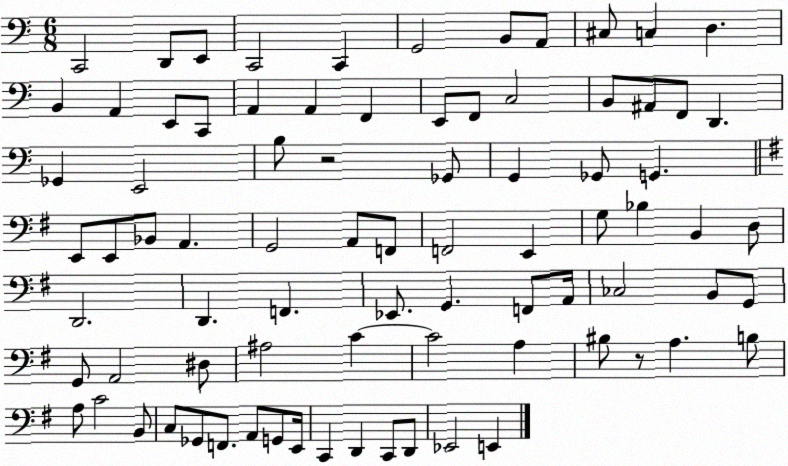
X:1
T:
M:6/8
L:1/8
K:C clef=bass
C,,4 D,, E,, | C,,4 C,,2 | G,,4 B,, A,, | ^C, =C,2 D,3 |
B,,2 A,,2 E,, C,, | A,,2 A,,2 F,,2 | E,, F,, C,4 | B,, ^A,, F,, D,,3 |
_G,,2 E,,4 | B, z4 _G,, | G,,2 _G,, =G,,3 ||
K:G clef=bass
E,, E,, _B,, A,,3 | G,,4 A,, =F,, | =F,,4 E,,2 | G, _B,2 =B,,2 D, |
D,,6 | D,,3 =F,,3 | _E,,3/2 G,,3 =F,, A,,/2 | _C,4 B,, G,, |
G,, A,,4 ^D, | ^A,4 C2- | C4 A,2 | ^B, z A,3 =B, |
A, C4 B,, | C, _G,, =F,,3/2 A,, =G,, E,,/2 | C,,2 D,,2 C,, D,, | _E,,4 =E,,2 |]